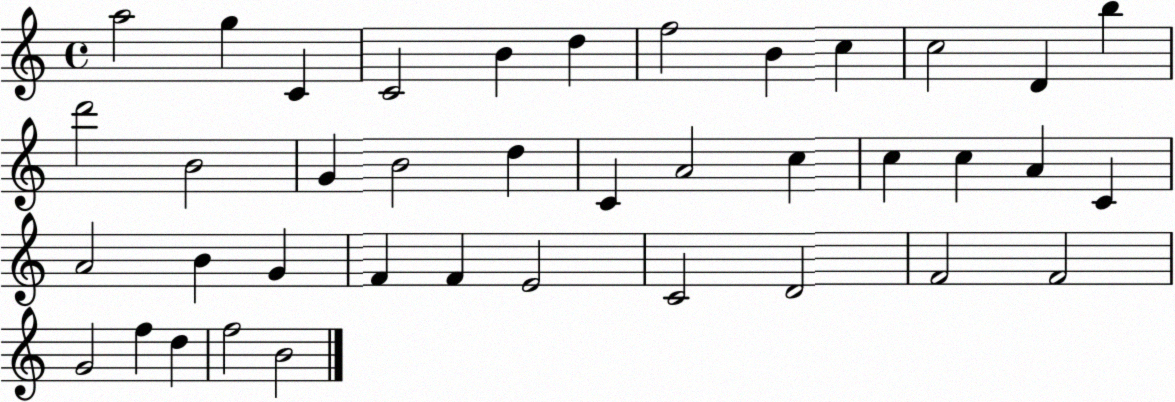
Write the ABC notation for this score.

X:1
T:
M:C
L:1/8
K:C
a4 g2 C2 | C4 B2 d2 | f4 B2 c2 | c4 D2 b2 |
d'4 B4 | G2 B4 d2 | C2 A4 c2 | c2 c2 A2 C2 |
A4 B2 G2 | F2 F2 E4 | C4 D4 | F4 F4 |
G4 f2 d2 | f4 B4 |]